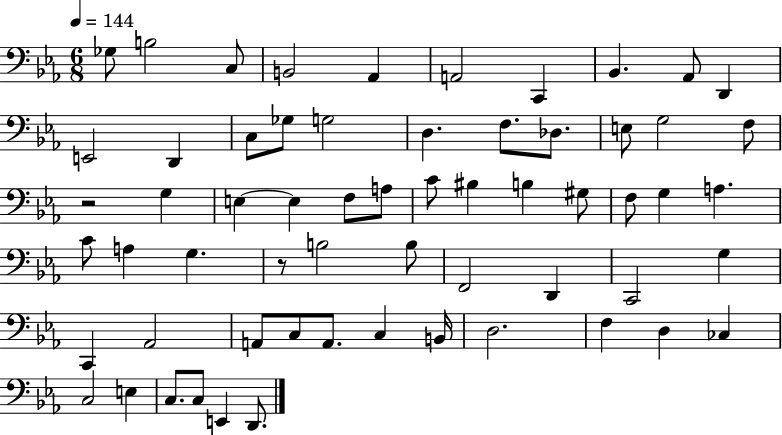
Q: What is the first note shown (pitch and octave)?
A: Gb3